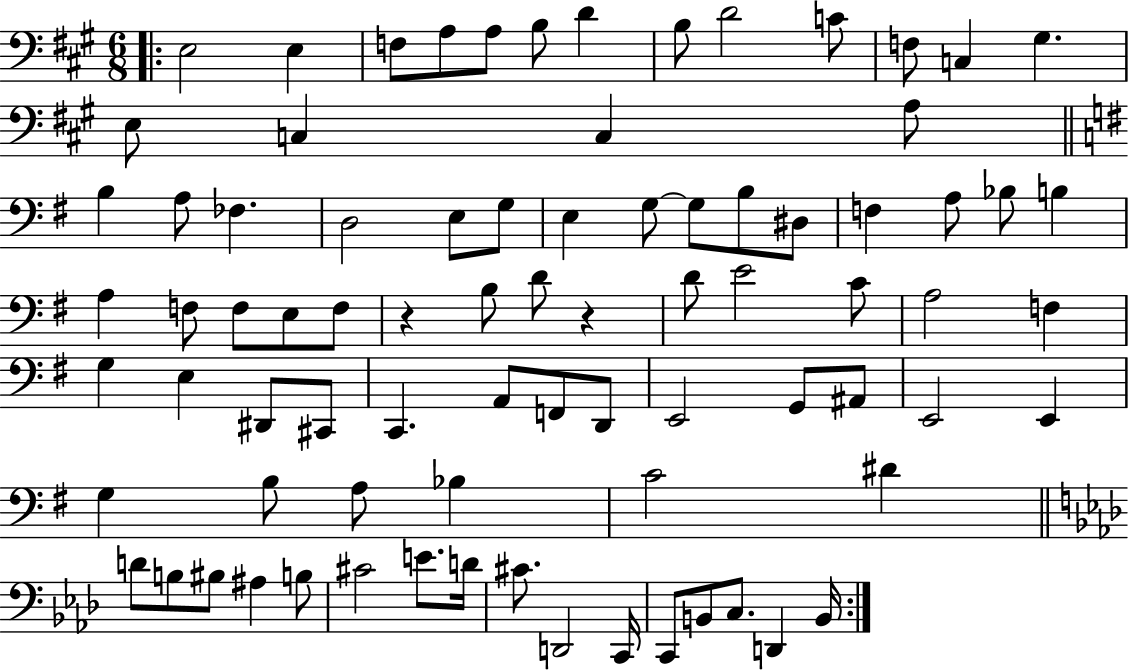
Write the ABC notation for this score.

X:1
T:
M:6/8
L:1/8
K:A clef=bass
|: E,4 E,2 | =F, A, A, B, D2 | B, D4 =C | =F, =C,2 G,3 |
E, =C,2 =C,2 A, ||
K:G clef=bass
B,2 A, _F,3 | D,4 E, G, | E,2 G,- G, B, ^D, | =F,2 A, _B, =B,2 |
A,2 =F, =F, E, =F, | z2 B, D z2 | D E4 C | A,4 =F,2 |
G,2 E,2 ^D,, ^C,, | C,,3 A,, =F,, D,, | E,,4 G,, ^A,, | E,,4 E,,2 |
G,2 B, A, _B,2 | C4 ^D2 ||
K:Ab clef=bass
=D =B, ^B, ^A,2 =B, | ^C4 =E3/2 =D/2 | ^C3/2 =D,,4 =C,,/2 | C,, =B,, C,3/2 =D,,2 =B,,/2 :|